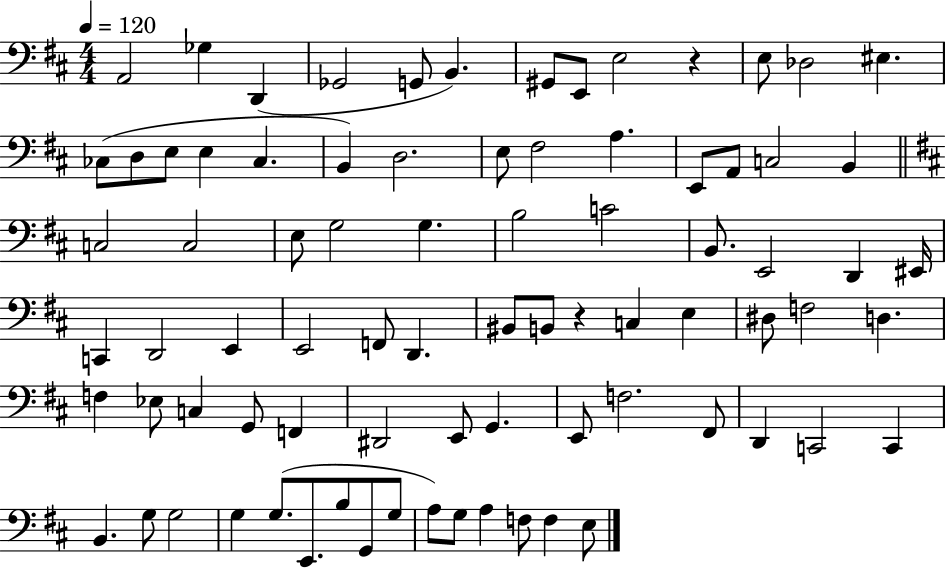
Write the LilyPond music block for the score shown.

{
  \clef bass
  \numericTimeSignature
  \time 4/4
  \key d \major
  \tempo 4 = 120
  a,2 ges4 d,4( | ges,2 g,8 b,4.) | gis,8 e,8 e2 r4 | e8 des2 eis4. | \break ces8( d8 e8 e4 ces4. | b,4) d2. | e8 fis2 a4. | e,8 a,8 c2 b,4 | \break \bar "||" \break \key d \major c2 c2 | e8 g2 g4. | b2 c'2 | b,8. e,2 d,4 eis,16 | \break c,4 d,2 e,4 | e,2 f,8 d,4. | bis,8 b,8 r4 c4 e4 | dis8 f2 d4. | \break f4 ees8 c4 g,8 f,4 | dis,2 e,8 g,4. | e,8 f2. fis,8 | d,4 c,2 c,4 | \break b,4. g8 g2 | g4 g8.( e,8. b8 g,8 g8 | a8) g8 a4 f8 f4 e8 | \bar "|."
}